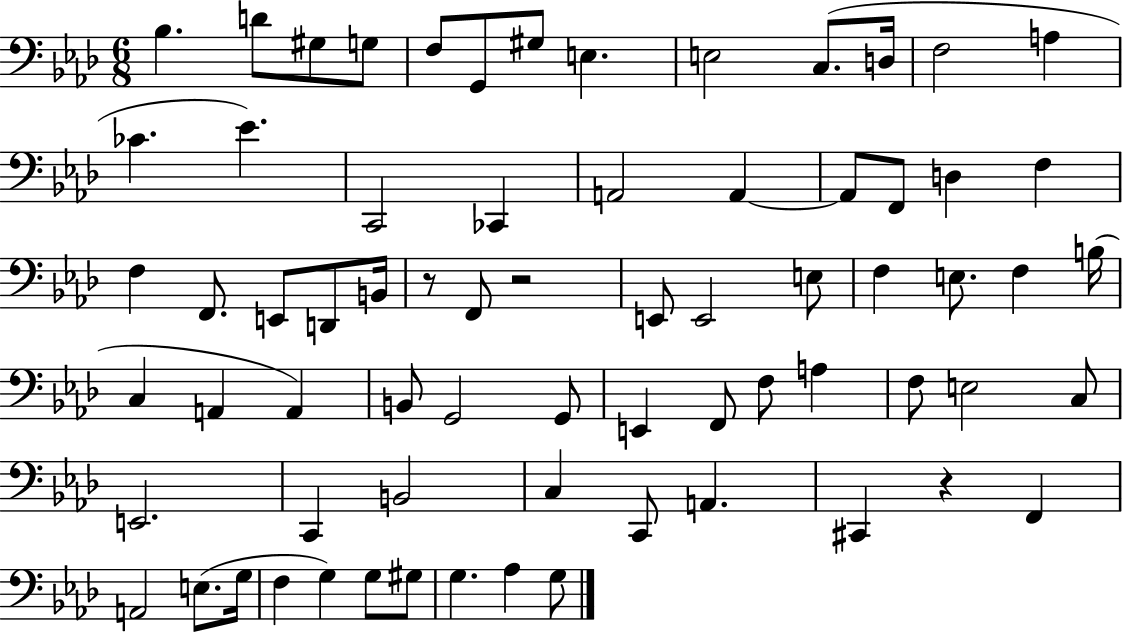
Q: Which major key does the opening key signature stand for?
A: Ab major